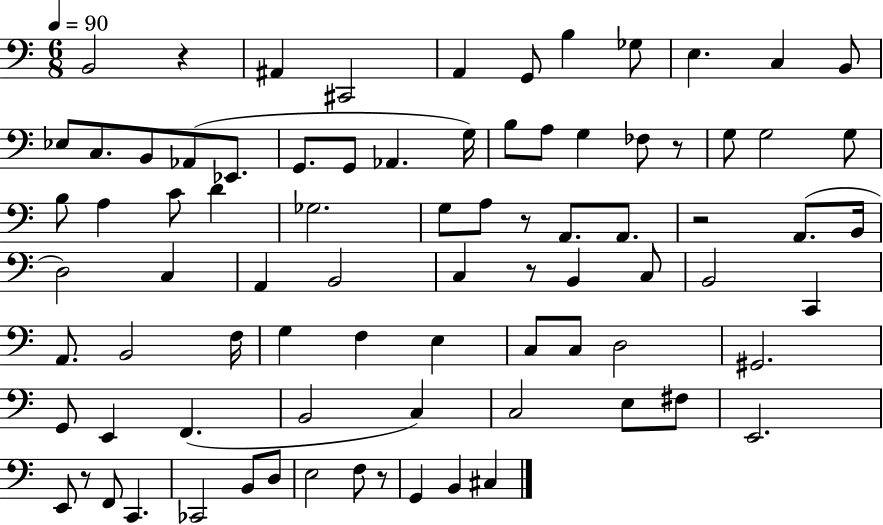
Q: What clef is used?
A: bass